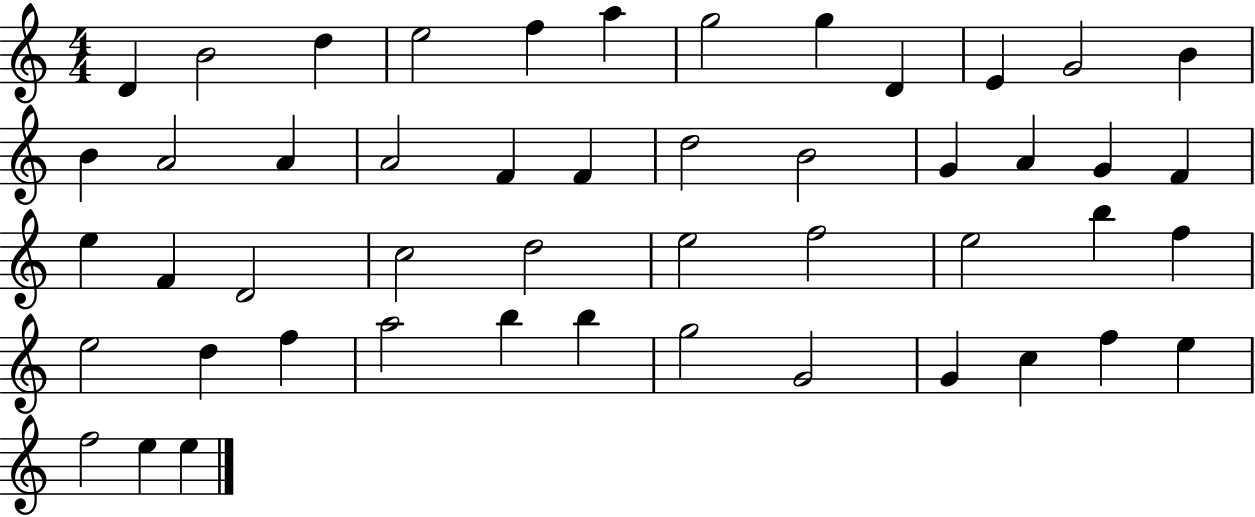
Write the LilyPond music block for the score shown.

{
  \clef treble
  \numericTimeSignature
  \time 4/4
  \key c \major
  d'4 b'2 d''4 | e''2 f''4 a''4 | g''2 g''4 d'4 | e'4 g'2 b'4 | \break b'4 a'2 a'4 | a'2 f'4 f'4 | d''2 b'2 | g'4 a'4 g'4 f'4 | \break e''4 f'4 d'2 | c''2 d''2 | e''2 f''2 | e''2 b''4 f''4 | \break e''2 d''4 f''4 | a''2 b''4 b''4 | g''2 g'2 | g'4 c''4 f''4 e''4 | \break f''2 e''4 e''4 | \bar "|."
}